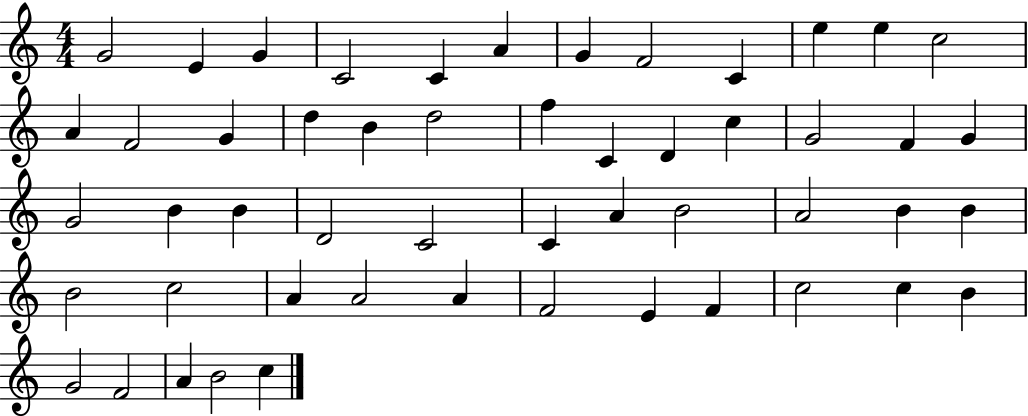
X:1
T:
M:4/4
L:1/8
K:C
G4 E2 G2 | C4 C2 A2 | G2 F4 C2 | e2 e2 c4 |
A2 F4 G2 | d2 B2 d4 | f2 C2 D2 c2 | G4 F2 G2 |
G4 B2 B2 | D4 C4 | C2 A2 B4 | A4 B2 B2 |
B4 c4 | A2 A4 A2 | F4 E2 F2 | c4 c2 B2 |
G4 F4 | A2 B4 c2 |]